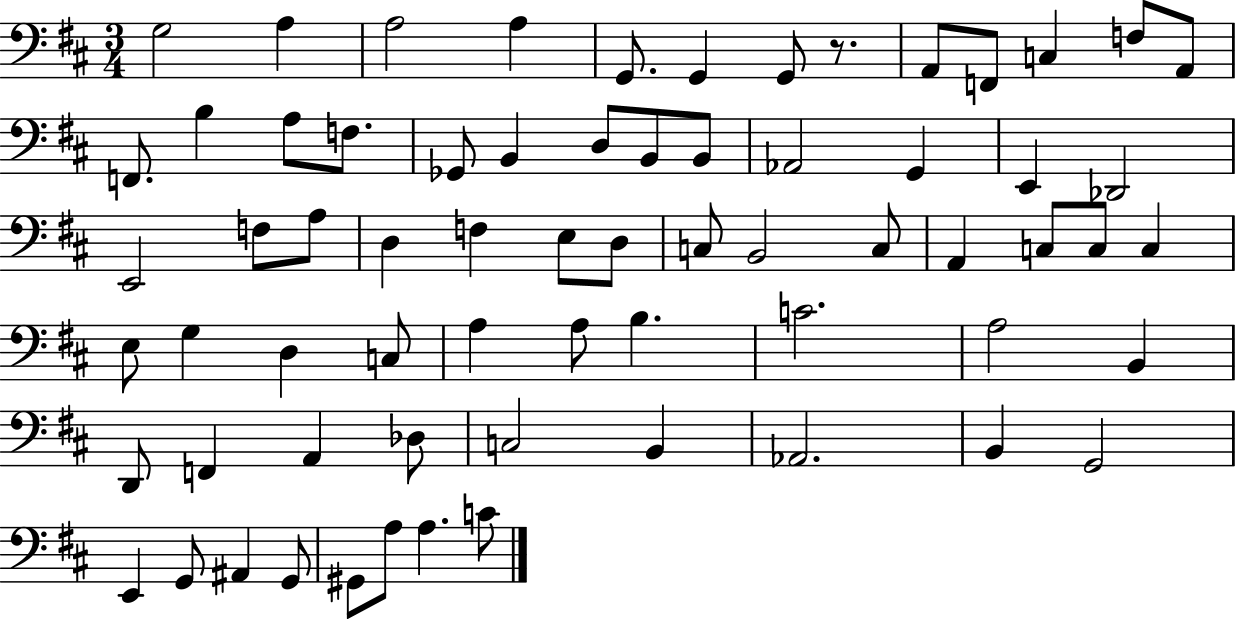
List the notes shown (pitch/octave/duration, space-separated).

G3/h A3/q A3/h A3/q G2/e. G2/q G2/e R/e. A2/e F2/e C3/q F3/e A2/e F2/e. B3/q A3/e F3/e. Gb2/e B2/q D3/e B2/e B2/e Ab2/h G2/q E2/q Db2/h E2/h F3/e A3/e D3/q F3/q E3/e D3/e C3/e B2/h C3/e A2/q C3/e C3/e C3/q E3/e G3/q D3/q C3/e A3/q A3/e B3/q. C4/h. A3/h B2/q D2/e F2/q A2/q Db3/e C3/h B2/q Ab2/h. B2/q G2/h E2/q G2/e A#2/q G2/e G#2/e A3/e A3/q. C4/e